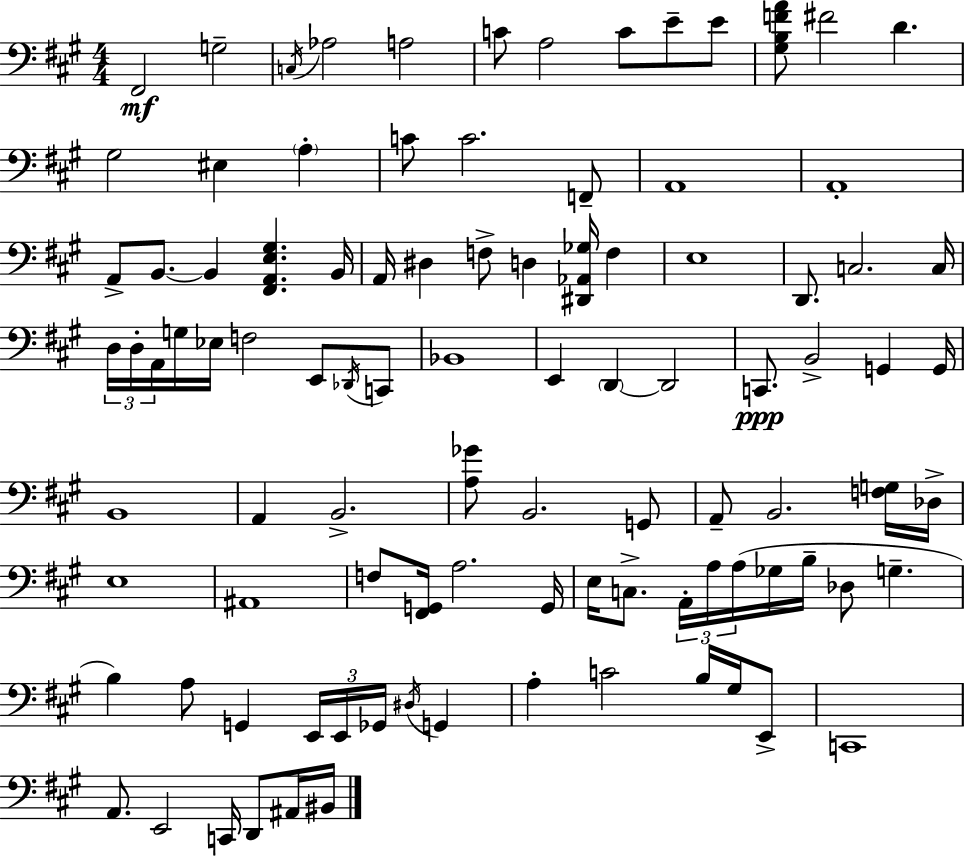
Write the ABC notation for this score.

X:1
T:
M:4/4
L:1/8
K:A clef=bass
!mf!F,,4 !tenuto!=G,4 | {/=C,/2} _A,4 =A,4 | =C A,4 =C !tenuto!E E | [G,B,=FA] ^F4 D3 |
G,4 ^E,2 .A,2 | =C =C6 !tenuto!=F,, | A,,8 | .A,,8 |
!accent!A,, B,,3/2- B,,2 [F,,A,,E,G,]3 B,,/2 | A,,/2 ^D,2 !accent!=F, =D,2 [^D,,_A,,_G,]/2 =F,2 | E,8 | D,,3/2 =C,6 =C,/2 |
(3D,/2 .D,/2 A,,/2 =G,/2 _E,/2 =F,4 =E,, {/_D,,/2} =C,, | _B,,8 | E,,2 D,,2- D,,4 | !ppp!=C,,3/2 !accent!B,,4 =G,,2 =G,,/2 |
B,,8 | A,,2 !accent!B,,6 | [A,_G] B,,6 =G,, | !tenuto!A,, B,,6 [=F,=G,]/2 !accent!_D,/2 |
E,8 | ^A,,8 | =F, [^F,,=G,,]/2 A,6 =G,,/2 | E,/2 !accent!=C,3/2 (3.A,,/2 A,/2 (A,/2 _G,/2 !tenuto!B,/2 _D, !tenuto!=G,3 |
B,2) A, =G,,2 (3E,,/2 E,,/2 _G,,/2 {/^D,/2} =G,,2 | .A,2 =C4 B,/2 G,/2 !accent!E,, | =C,,8 | A,,3/2 E,,4 =C,,/2 D,, ^A,,/2 ^B,,/2 |]